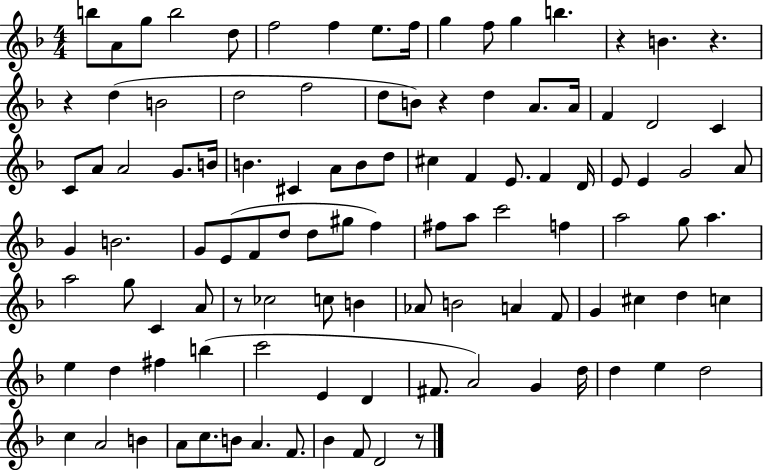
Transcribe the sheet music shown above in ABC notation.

X:1
T:
M:4/4
L:1/8
K:F
=b A g =b4 d | f4 f2 e3/2 f/2 | g2 f g2 =b3 | z2 =B3 z3 |
z2 (d2 =B4 | d4 f4 | d =B) z2 d2 A3/2 A/2 | F2 D4 C2 |
C A A4 G3/2 =B/2 | =B3 ^C2 A =B d | ^c2 F2 E3/2 F2 D/2 | E E2 G4 A |
G2 =B6 | G (E F d d ^g f2) | ^f a c'4 =f2 | a4 g a3 |
a4 g C2 A | z _c4 =c =B2 | _A =B4 =A2 F | G2 ^c2 d2 =c2 |
e2 d2 ^f2 (=b2 | c'4 E2 D2 | ^F3/2 A4) G2 d/2 | d2 e2 d4 |
c2 A4 =B2 | A c3/2 =B A3 F3/2 | B2 F D4 z |]